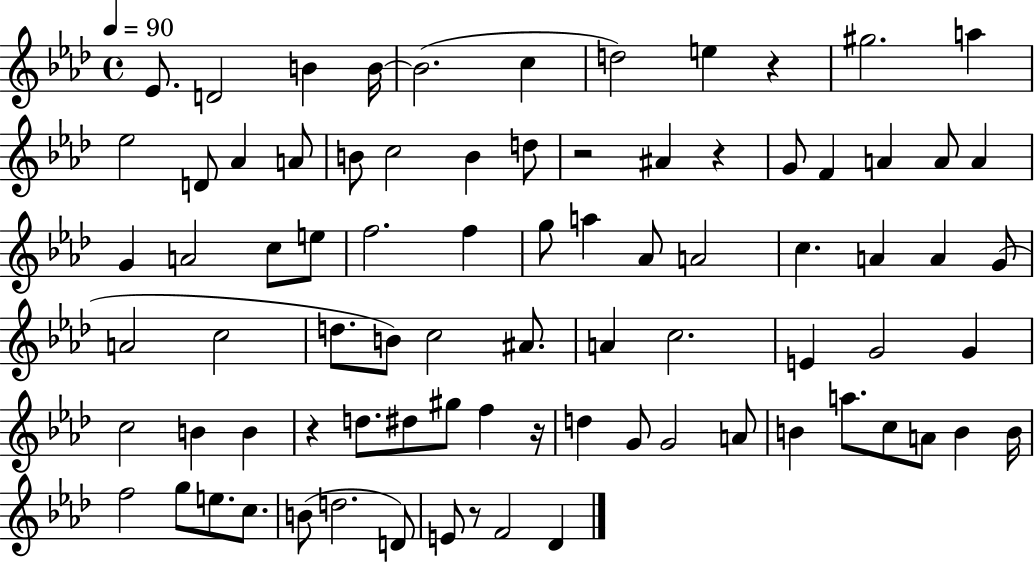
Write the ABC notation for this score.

X:1
T:
M:C
L:1/8
Q:1/4=90
K:Ab
E3/2 =D4 =B2 =B/2- | (=B6 c2 | =d4) =e2 z2 | ^g6 =a2 |
e4 =D A2 =A | =B c4 =B2 =d | z4 ^A2 z2 | G F2 =A2 =A =A2 |
G2 =A4 c =e | f6 f2 | g =a2 _A =A4 | c3 =A2 =A2 (G |
=A4 c4 | =d3/2 =B) c4 ^A3/2 | =A2 c6 | =E2 G4 G2 |
c4 =B2 =B2 | z2 =d3/2 ^d ^g f2 z/2 | =d2 G G4 =A | =B2 =a3/2 c =A =B2 =B/2 |
f4 g =e3/2 c3/2 | (=B =d6 =D) | =E z F4 D2 |]